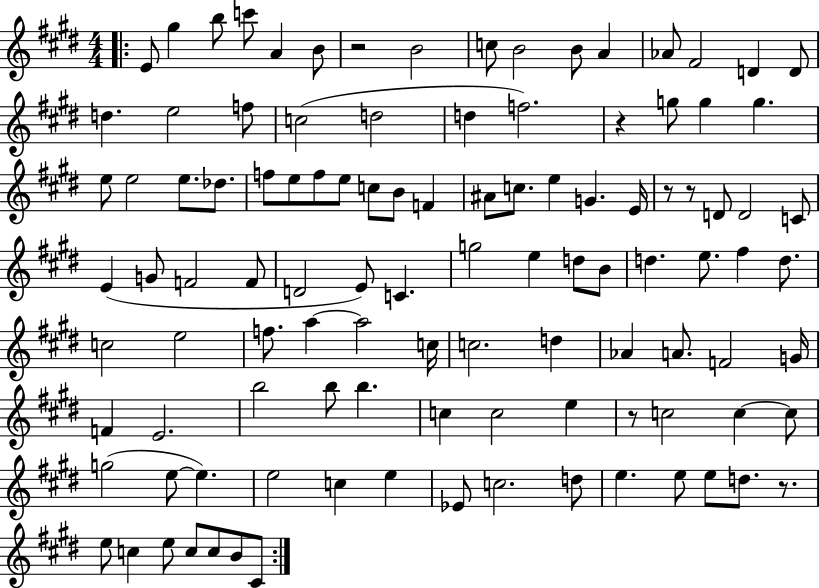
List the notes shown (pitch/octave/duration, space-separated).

E4/e G#5/q B5/e C6/e A4/q B4/e R/h B4/h C5/e B4/h B4/e A4/q Ab4/e F#4/h D4/q D4/e D5/q. E5/h F5/e C5/h D5/h D5/q F5/h. R/q G5/e G5/q G5/q. E5/e E5/h E5/e. Db5/e. F5/e E5/e F5/e E5/e C5/e B4/e F4/q A#4/e C5/e. E5/q G4/q. E4/s R/e R/e D4/e D4/h C4/e E4/q G4/e F4/h F4/e D4/h E4/e C4/q. G5/h E5/q D5/e B4/e D5/q. E5/e. F#5/q D5/e. C5/h E5/h F5/e. A5/q A5/h C5/s C5/h. D5/q Ab4/q A4/e. F4/h G4/s F4/q E4/h. B5/h B5/e B5/q. C5/q C5/h E5/q R/e C5/h C5/q C5/e G5/h E5/e E5/q. E5/h C5/q E5/q Eb4/e C5/h. D5/e E5/q. E5/e E5/e D5/e. R/e. E5/e C5/q E5/e C5/e C5/e B4/e C#4/e